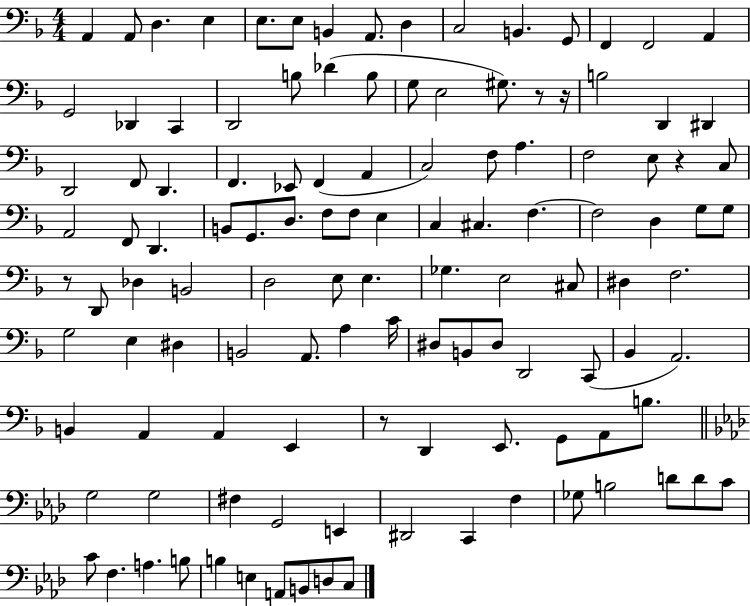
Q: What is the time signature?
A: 4/4